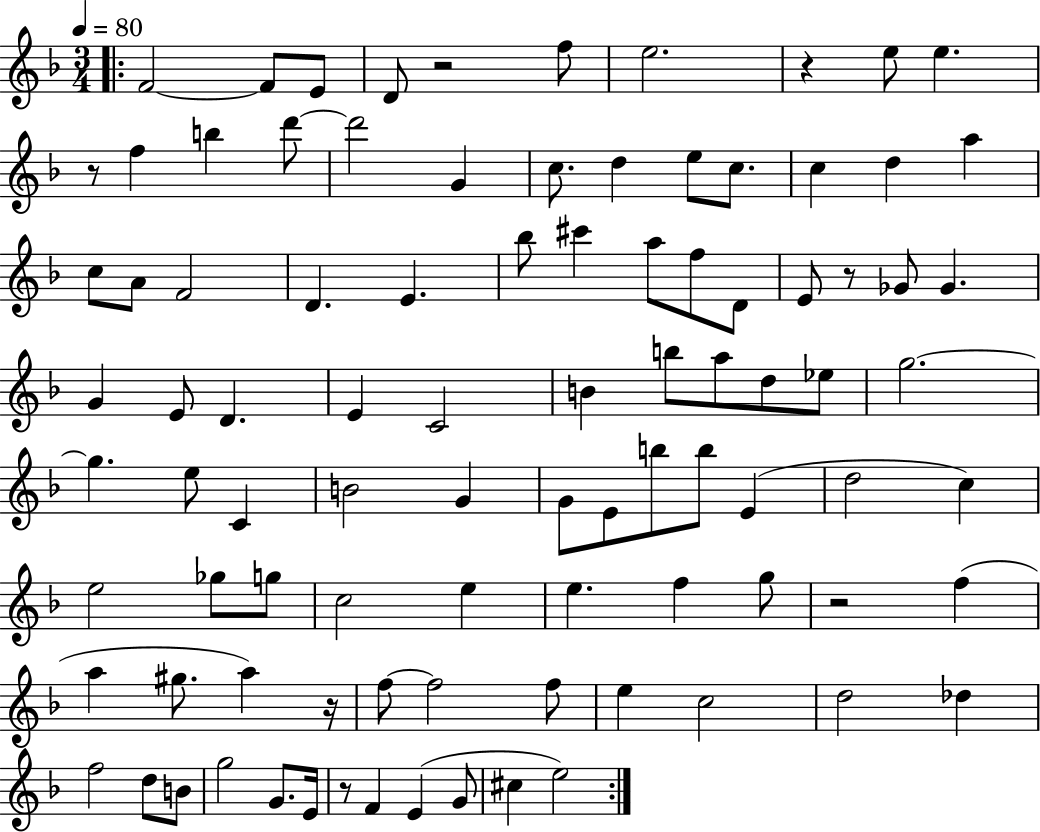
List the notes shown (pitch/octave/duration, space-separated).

F4/h F4/e E4/e D4/e R/h F5/e E5/h. R/q E5/e E5/q. R/e F5/q B5/q D6/e D6/h G4/q C5/e. D5/q E5/e C5/e. C5/q D5/q A5/q C5/e A4/e F4/h D4/q. E4/q. Bb5/e C#6/q A5/e F5/e D4/e E4/e R/e Gb4/e Gb4/q. G4/q E4/e D4/q. E4/q C4/h B4/q B5/e A5/e D5/e Eb5/e G5/h. G5/q. E5/e C4/q B4/h G4/q G4/e E4/e B5/e B5/e E4/q D5/h C5/q E5/h Gb5/e G5/e C5/h E5/q E5/q. F5/q G5/e R/h F5/q A5/q G#5/e. A5/q R/s F5/e F5/h F5/e E5/q C5/h D5/h Db5/q F5/h D5/e B4/e G5/h G4/e. E4/s R/e F4/q E4/q G4/e C#5/q E5/h